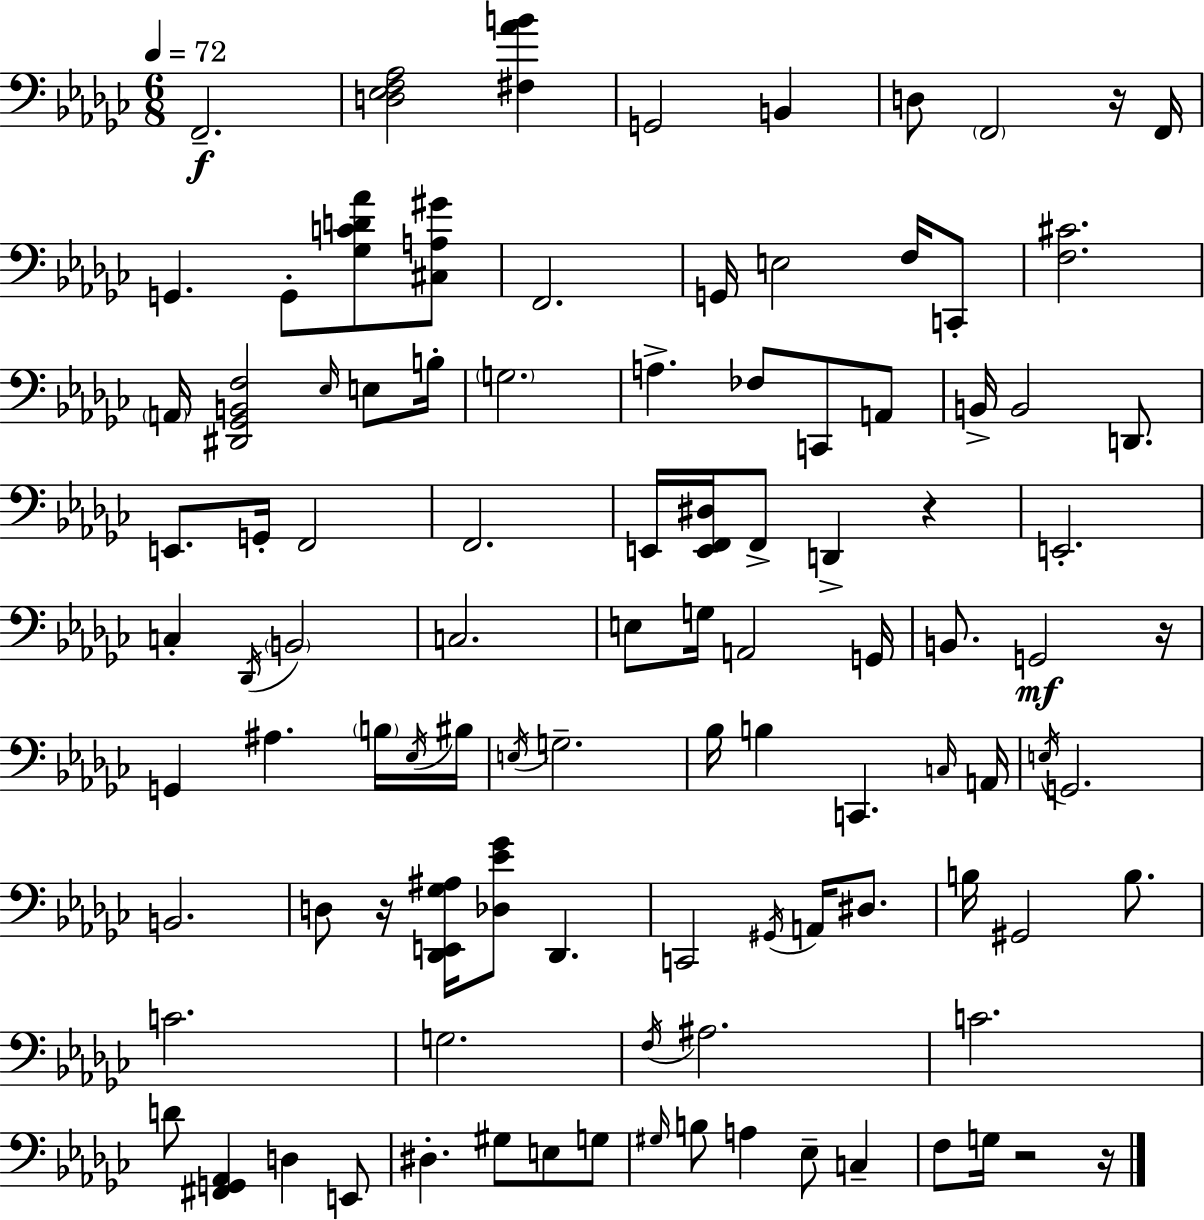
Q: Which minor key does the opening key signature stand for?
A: Eb minor